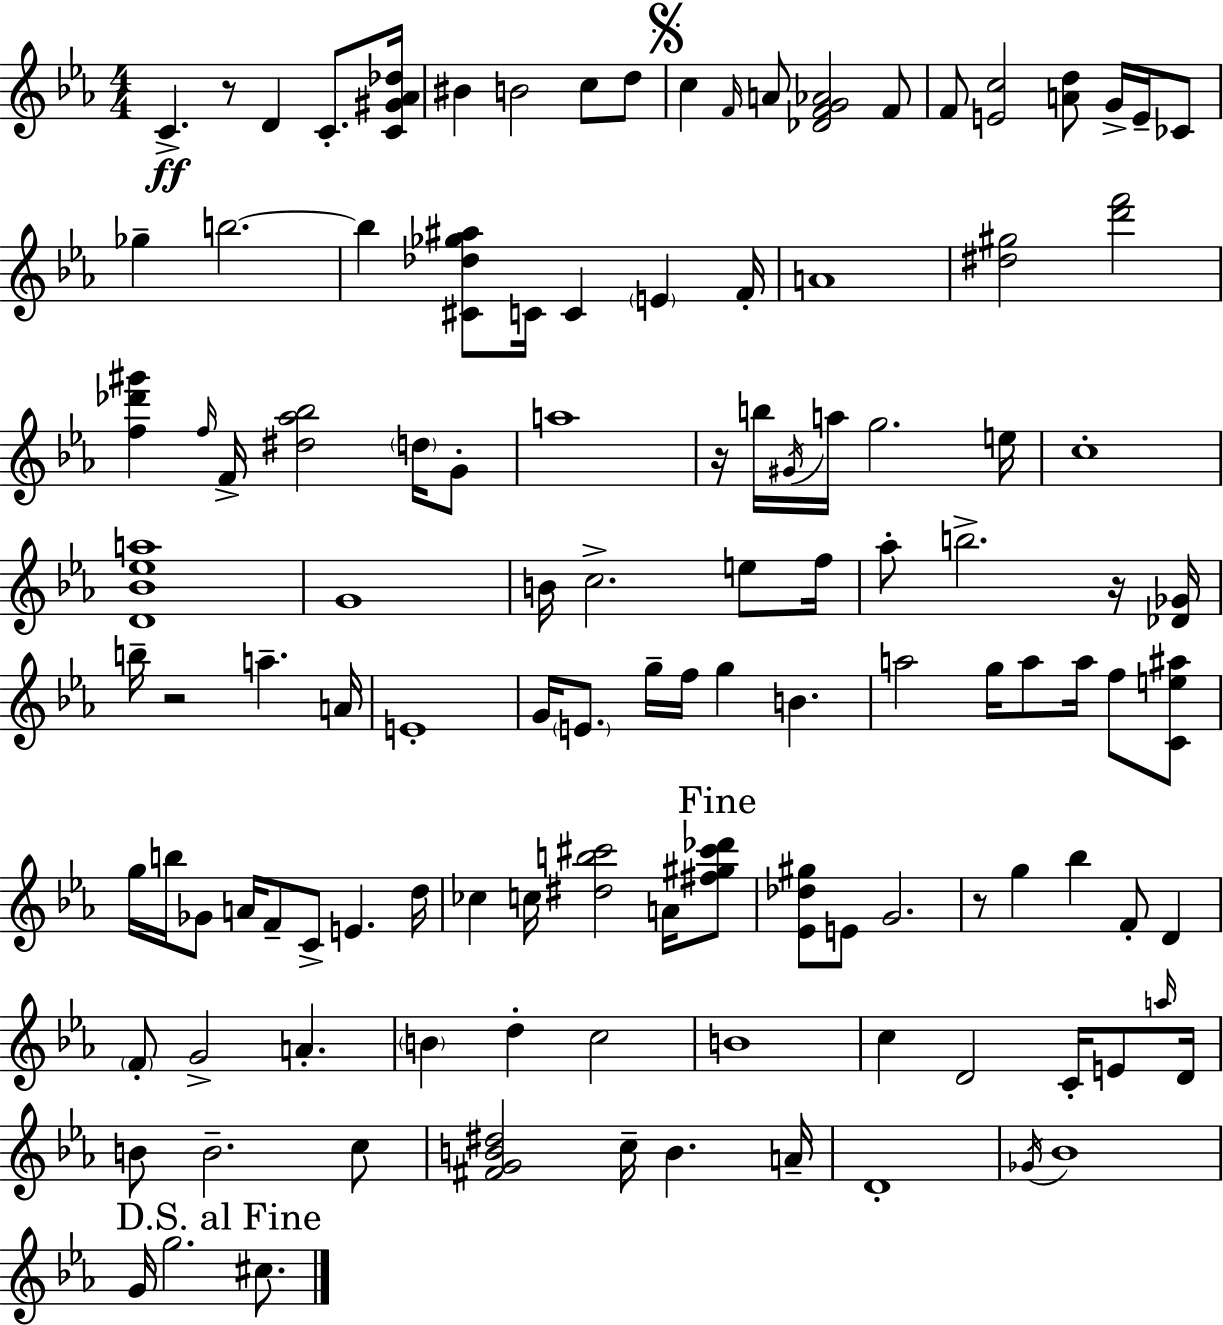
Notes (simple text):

C4/q. R/e D4/q C4/e. [C4,G#4,Ab4,Db5]/s B#4/q B4/h C5/e D5/e C5/q {F4/s} A4/e [Db4,F4,G4,Ab4]/h F4/e F4/e [E4,C5]/h [A4,D5]/e G4/s E4/s Cb4/e Gb5/q B5/h. B5/q [C#4,Db5,Gb5,A#5]/e C4/s C4/q E4/q F4/s A4/w [D#5,G#5]/h [D6,F6]/h [F5,Db6,G#6]/q {F5/s} F4/s [D#5,Ab5,Bb5]/h D5/s G4/e A5/w R/s B5/s {G#4/s} A5/s G5/h. E5/s C5/w [D4,Bb4,Eb5,A5]/w G4/w B4/s C5/h. E5/e F5/s Ab5/e B5/h. R/s [Db4,Gb4]/s B5/s R/h A5/q. A4/s E4/w G4/s E4/e. G5/s F5/s G5/q B4/q. A5/h G5/s A5/e A5/s F5/e [C4,E5,A#5]/e G5/s B5/s Gb4/e A4/s F4/e C4/e E4/q. D5/s Cb5/q C5/s [D#5,B5,C#6]/h A4/s [F#5,G#5,C#6,Db6]/e [Eb4,Db5,G#5]/e E4/e G4/h. R/e G5/q Bb5/q F4/e D4/q F4/e G4/h A4/q. B4/q D5/q C5/h B4/w C5/q D4/h C4/s E4/e {A5/s} D4/s B4/e B4/h. C5/e [F#4,G4,B4,D#5]/h C5/s B4/q. A4/s D4/w {Gb4/s} Bb4/w G4/s G5/h. C#5/e.